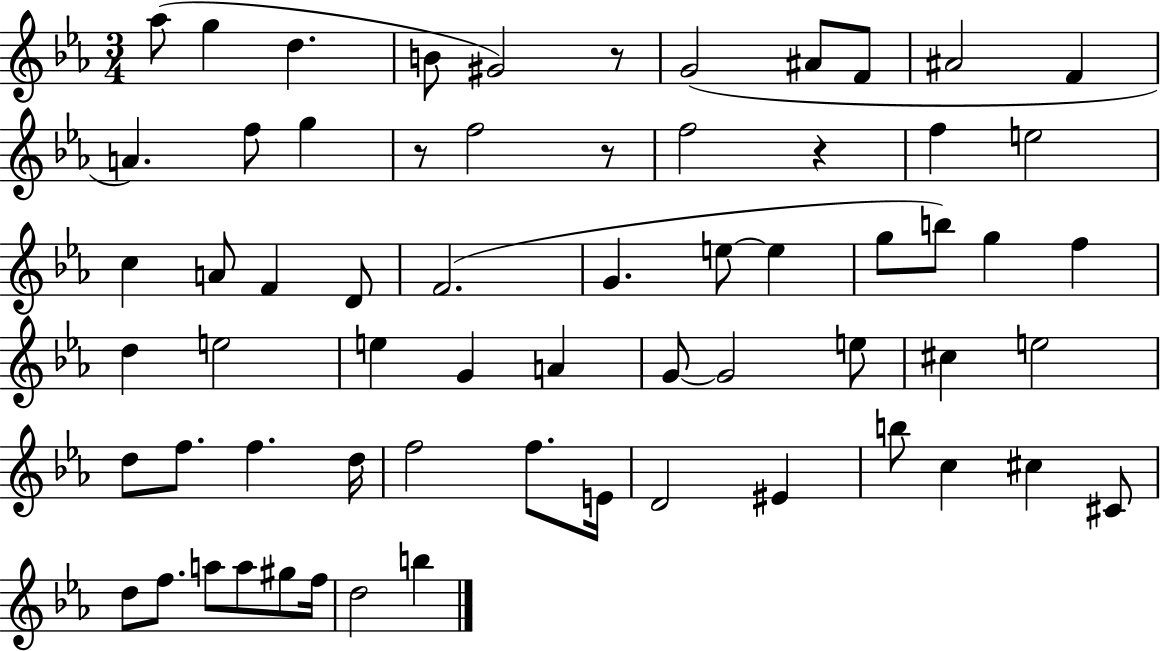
X:1
T:
M:3/4
L:1/8
K:Eb
(a g2 d3 | =B ^G4) z | (G4 ^A F | ^A4 F2 |
=A3) f g2 | z f4 z | f4 z2 | f2 =e4 |
c2 =A F2 D | (F6 | G3 =e- =e2 | g =b) g2 f2 |
d2 =e4 | =e2 G2 =A2 | G- G4 =e | ^c2 =e4 |
d f3/2 f3 d/2 | f4 f3/2 =E/2 | D4 ^E2 | =b c2 ^c2 ^C |
d f3/2 =a =a ^g f/2 | d4 =b2 |]